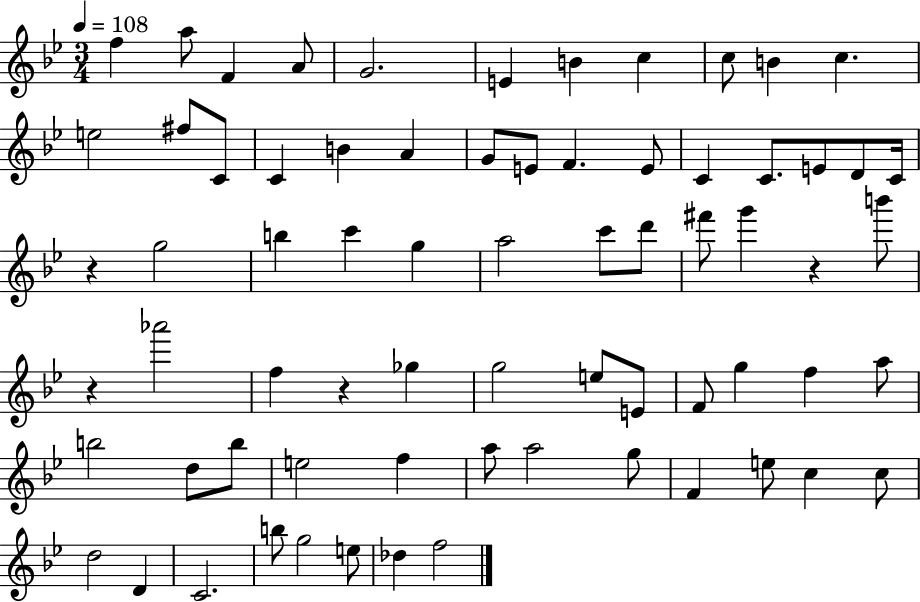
F5/q A5/e F4/q A4/e G4/h. E4/q B4/q C5/q C5/e B4/q C5/q. E5/h F#5/e C4/e C4/q B4/q A4/q G4/e E4/e F4/q. E4/e C4/q C4/e. E4/e D4/e C4/s R/q G5/h B5/q C6/q G5/q A5/h C6/e D6/e F#6/e G6/q R/q B6/e R/q Ab6/h F5/q R/q Gb5/q G5/h E5/e E4/e F4/e G5/q F5/q A5/e B5/h D5/e B5/e E5/h F5/q A5/e A5/h G5/e F4/q E5/e C5/q C5/e D5/h D4/q C4/h. B5/e G5/h E5/e Db5/q F5/h